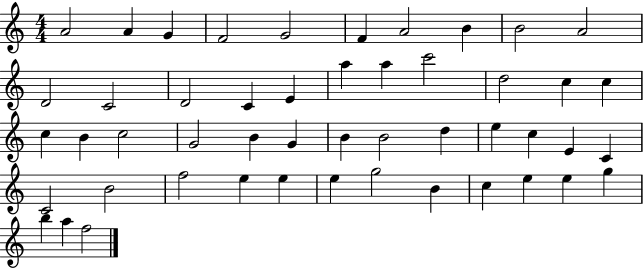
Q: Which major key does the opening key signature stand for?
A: C major